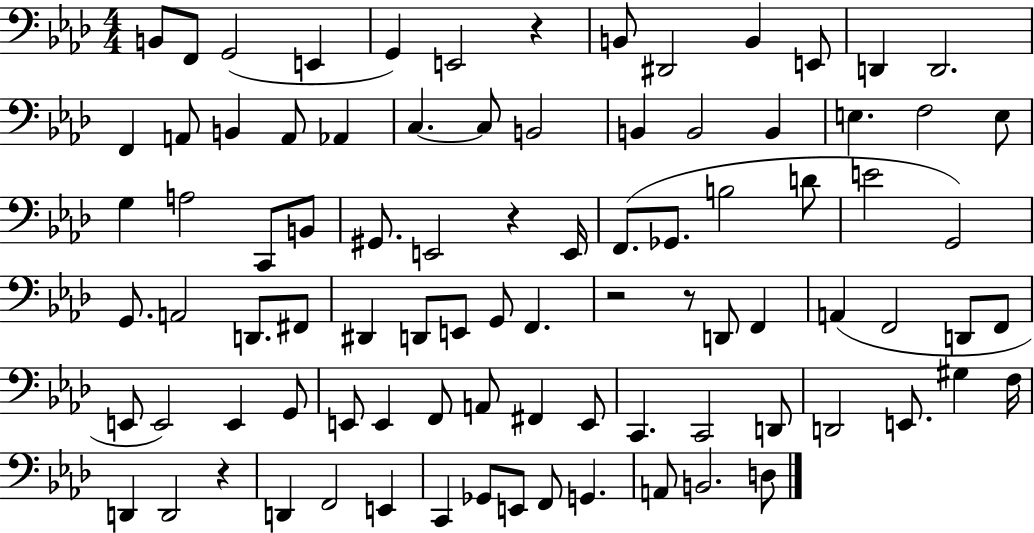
X:1
T:
M:4/4
L:1/8
K:Ab clef=bass
=B,, F,, (G,,4 =E,,2 | G,,2) =E,,4 z2 | =B,, ^D,,4 =B,,2 =E,, | =D,,2 =D,,6 |
F,,2 =A,, =B,,2 =A,, _A,,2 | C,3- C, =B,,4 | =B,,2 =B,,4 =B,,2 | =E,3 F,4 =E, |
G,2 =A,4 C,, =B,, | ^G,,3/2 =E,,4 z2 =E,,/2 | (F,,3/2 _G,,3/2 =B,4 =D | =E4 G,,4) |
G,,3/2 =A,,4 =D,,3/2 ^F,, | ^D,,2 =D,, =E,, G,, F,,3 | z4 z =D,, F,,2 | (=A,,2 F,,4 =D,, F,, |
=E,, =E,,4) =E,,2 G,, | =E,, =E,,2 F,, =A,, ^F,,2 =E,, | C,,3 C,,4 =D,, | =D,,4 =E,,3/2 ^G,2 F,/2 |
=D,,2 =D,,4 z2 | =D,,2 F,,4 =E,,2 | C,,2 _G,, =E,, F,, =G,,3 | =A,, =B,,6 =D, |]